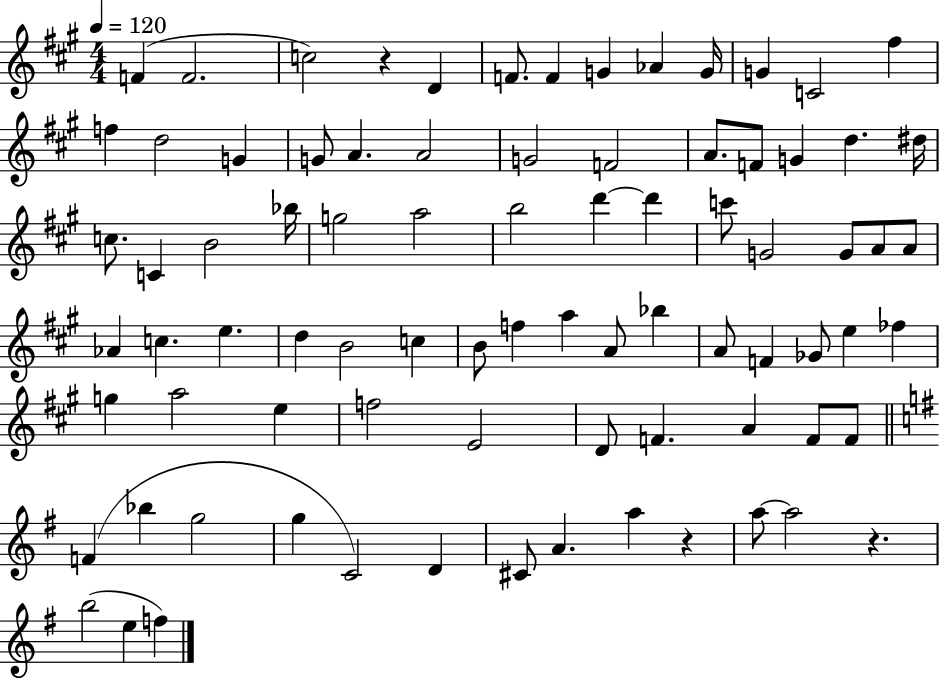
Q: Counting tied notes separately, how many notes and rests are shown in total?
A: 82